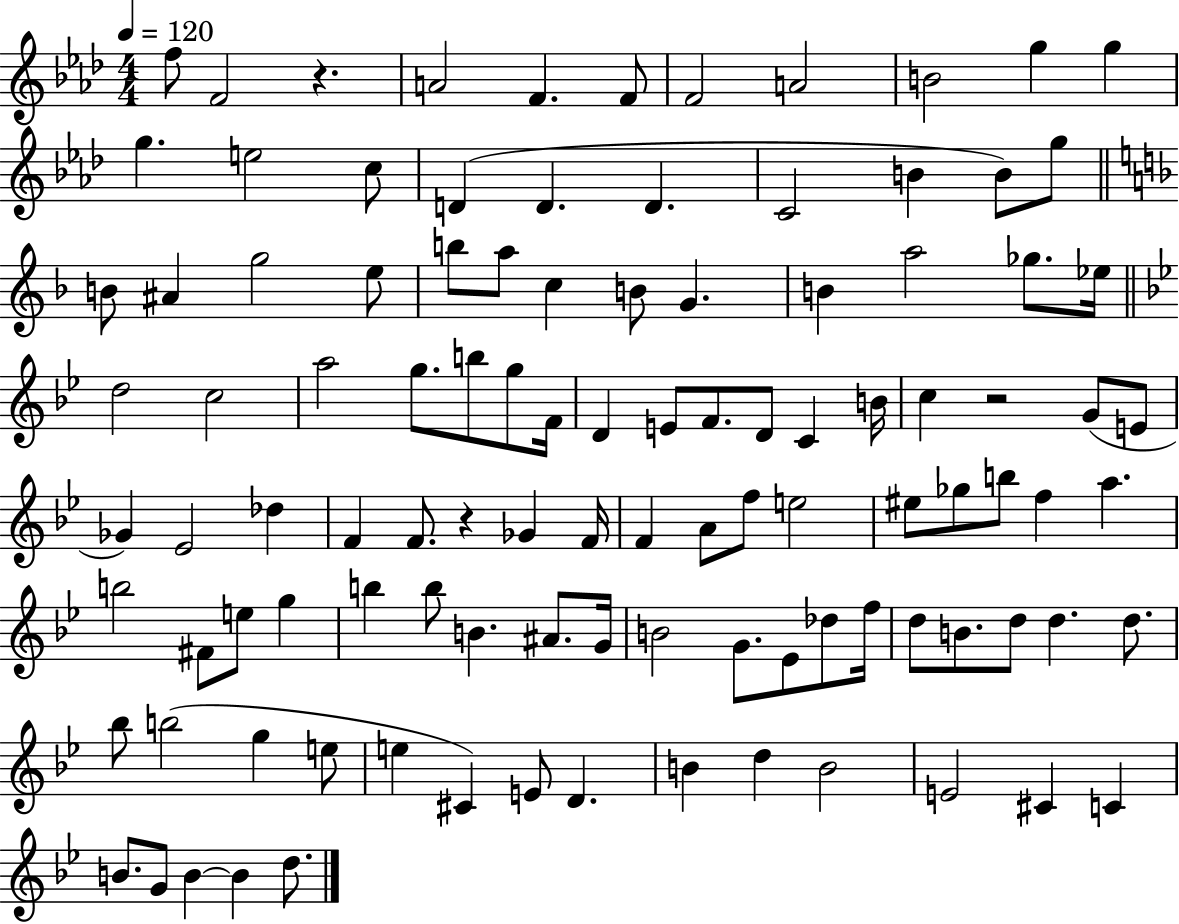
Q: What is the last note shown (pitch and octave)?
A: D5